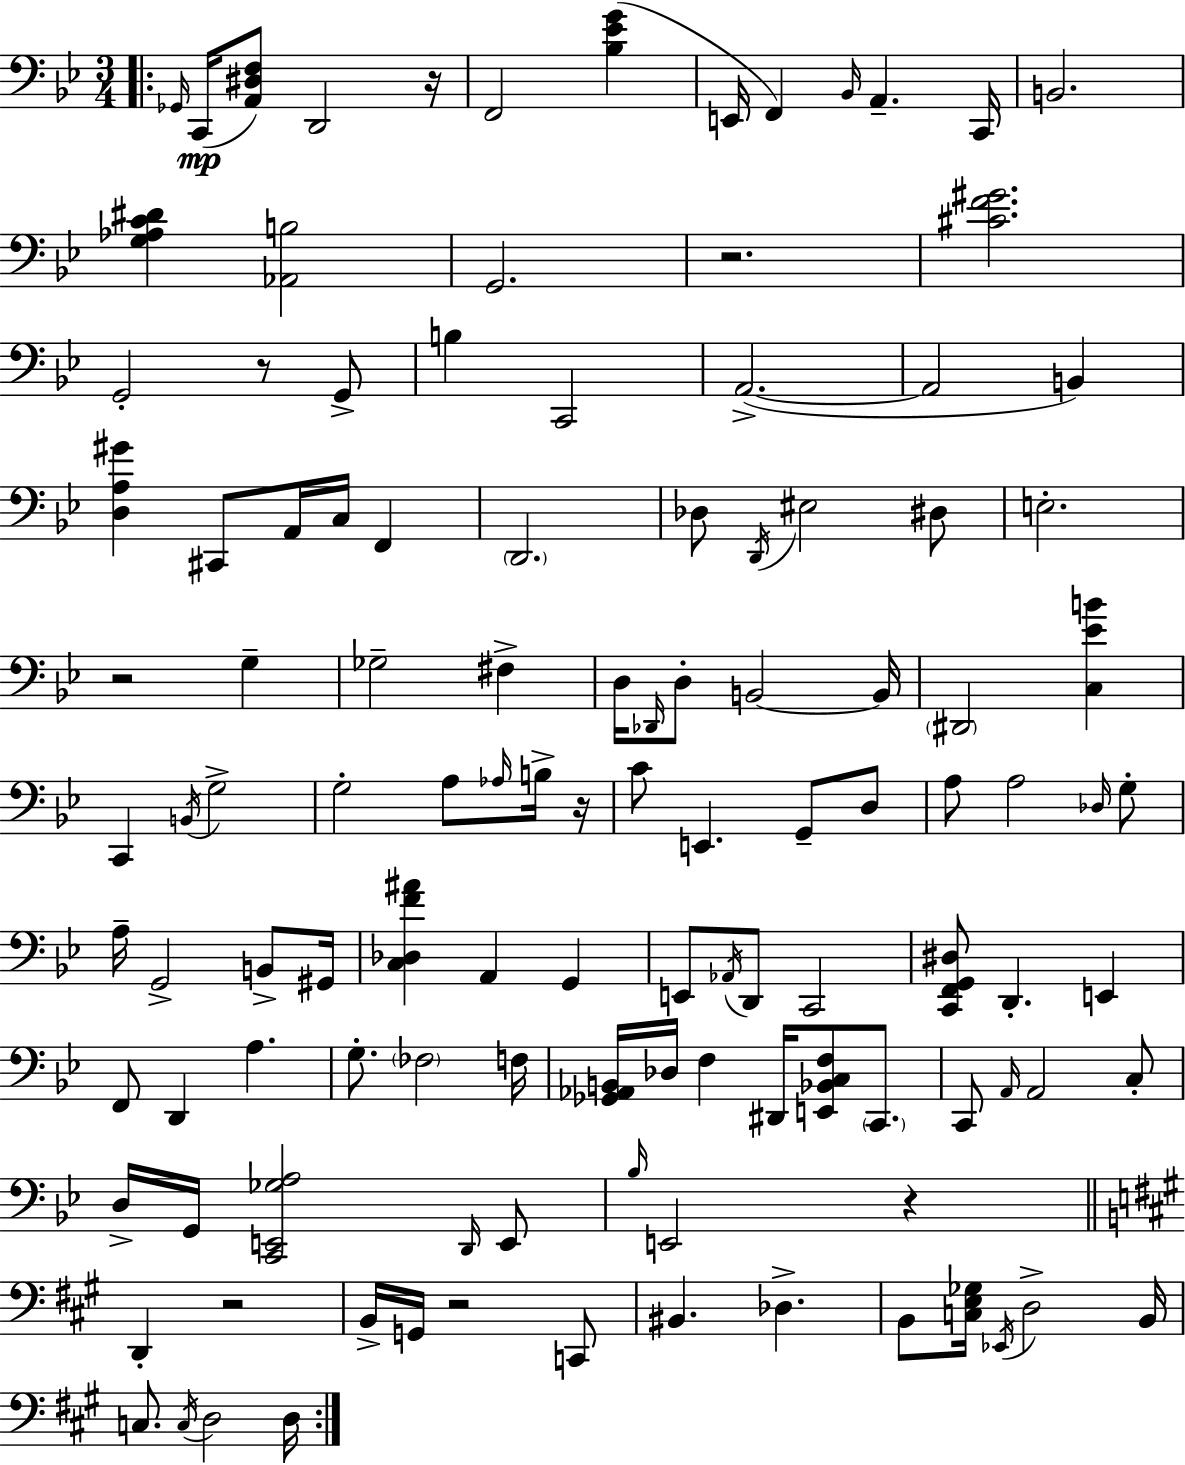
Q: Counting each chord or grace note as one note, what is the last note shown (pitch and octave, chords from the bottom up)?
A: D3